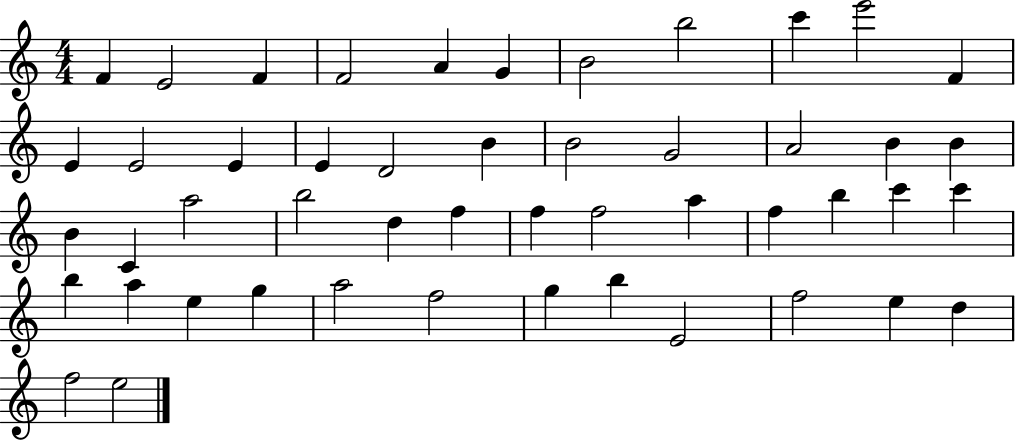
X:1
T:
M:4/4
L:1/8
K:C
F2 E4 F2 | F4 A2 G2 | B4 b4 | c'2 e'4 F2 |
E2 E4 E2 | E2 D4 B2 | B4 G4 | A4 B2 B2 |
B2 C2 a4 | b4 d2 f2 | f2 f4 a2 | f2 b2 c'2 c'2 |
b2 a2 e2 g2 | a4 f4 | g2 b2 E4 | f4 e2 d2 |
f4 e4 |]